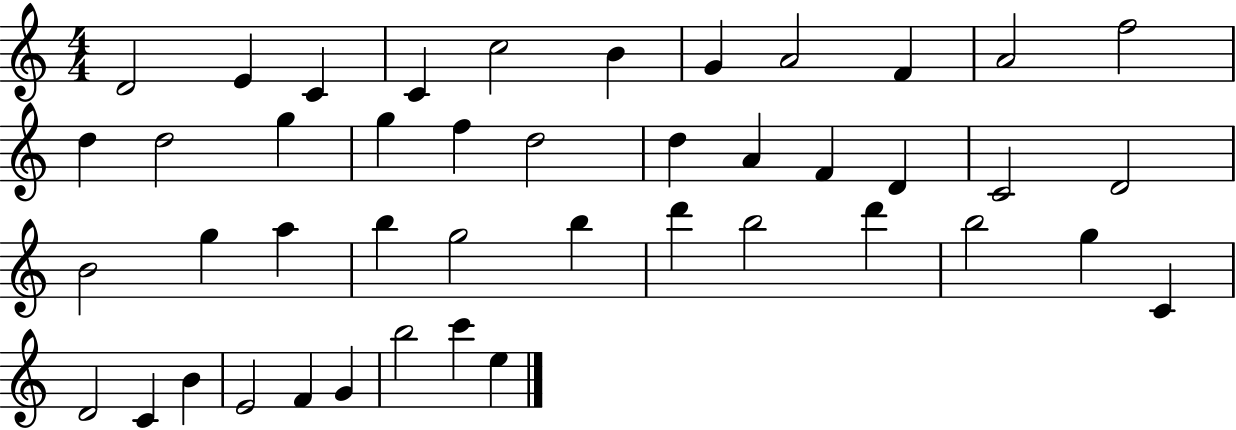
X:1
T:
M:4/4
L:1/8
K:C
D4 E2 C2 | C2 c4 B2 | G2 A4 F2 | A4 f4 |
d2 d4 g2 | g2 f2 d4 | d2 A2 F2 D2 | C4 D4 |
B4 g2 a2 | b2 g4 b2 | d'2 b4 d'2 | b4 g2 C2 |
D4 C2 B2 | E4 F2 G2 | b4 c'2 e2 |]